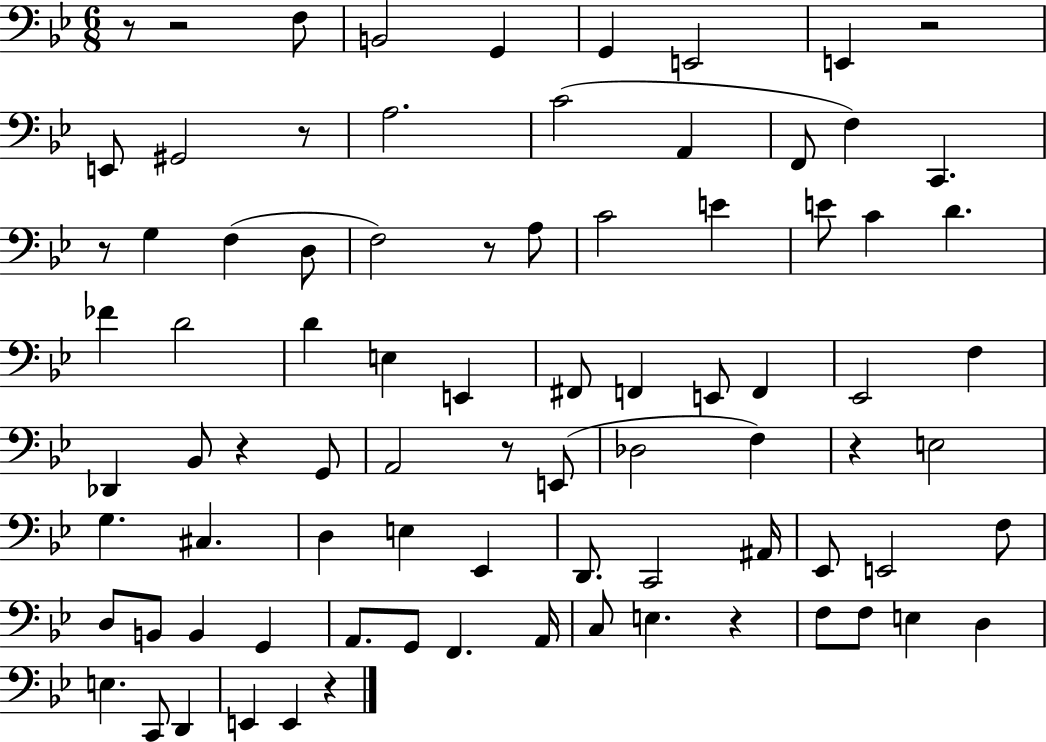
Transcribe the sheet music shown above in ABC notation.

X:1
T:
M:6/8
L:1/8
K:Bb clef=bass
z z4 F, | =B,,4 G,,2 | G,,2 =E,,4 | =E,,2 z4 |
=E,, ^G,,4 z | A,6 | (C4 A,,2 | F,, F,2) C,,3 |
z G,2 (F,2 D, | F,4) z A, | C4 =E2 | =E C2 D3 |
_F2 D4 | D2 =E,2 =E,,2 | ^F,, =F,,2 =E,, =F,,2 | E,,4 F,2 |
_D,,2 B,, z2 G,, | A,,4 z (=E,, | _D,4 F,2) | z2 =E,4 |
G,3 ^C,3 | D,2 =E,2 _E,,2 | D,,3/2 C,,4 ^A,,/2 | E,, =E,,4 F, |
D, =B,, =B,,2 G,,2 | A,,3/2 G,, F,,3 A,,/2 | C, =E,3 z2 | F, F, =E,2 D,2 |
=E,3 C,, D,,2 | =E,,2 =E,,2 z2 |]